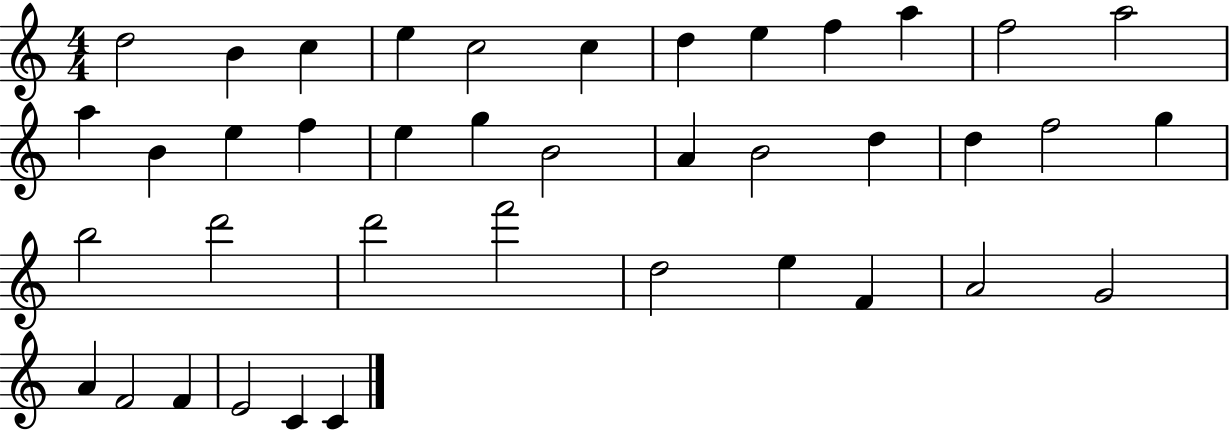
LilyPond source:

{
  \clef treble
  \numericTimeSignature
  \time 4/4
  \key c \major
  d''2 b'4 c''4 | e''4 c''2 c''4 | d''4 e''4 f''4 a''4 | f''2 a''2 | \break a''4 b'4 e''4 f''4 | e''4 g''4 b'2 | a'4 b'2 d''4 | d''4 f''2 g''4 | \break b''2 d'''2 | d'''2 f'''2 | d''2 e''4 f'4 | a'2 g'2 | \break a'4 f'2 f'4 | e'2 c'4 c'4 | \bar "|."
}